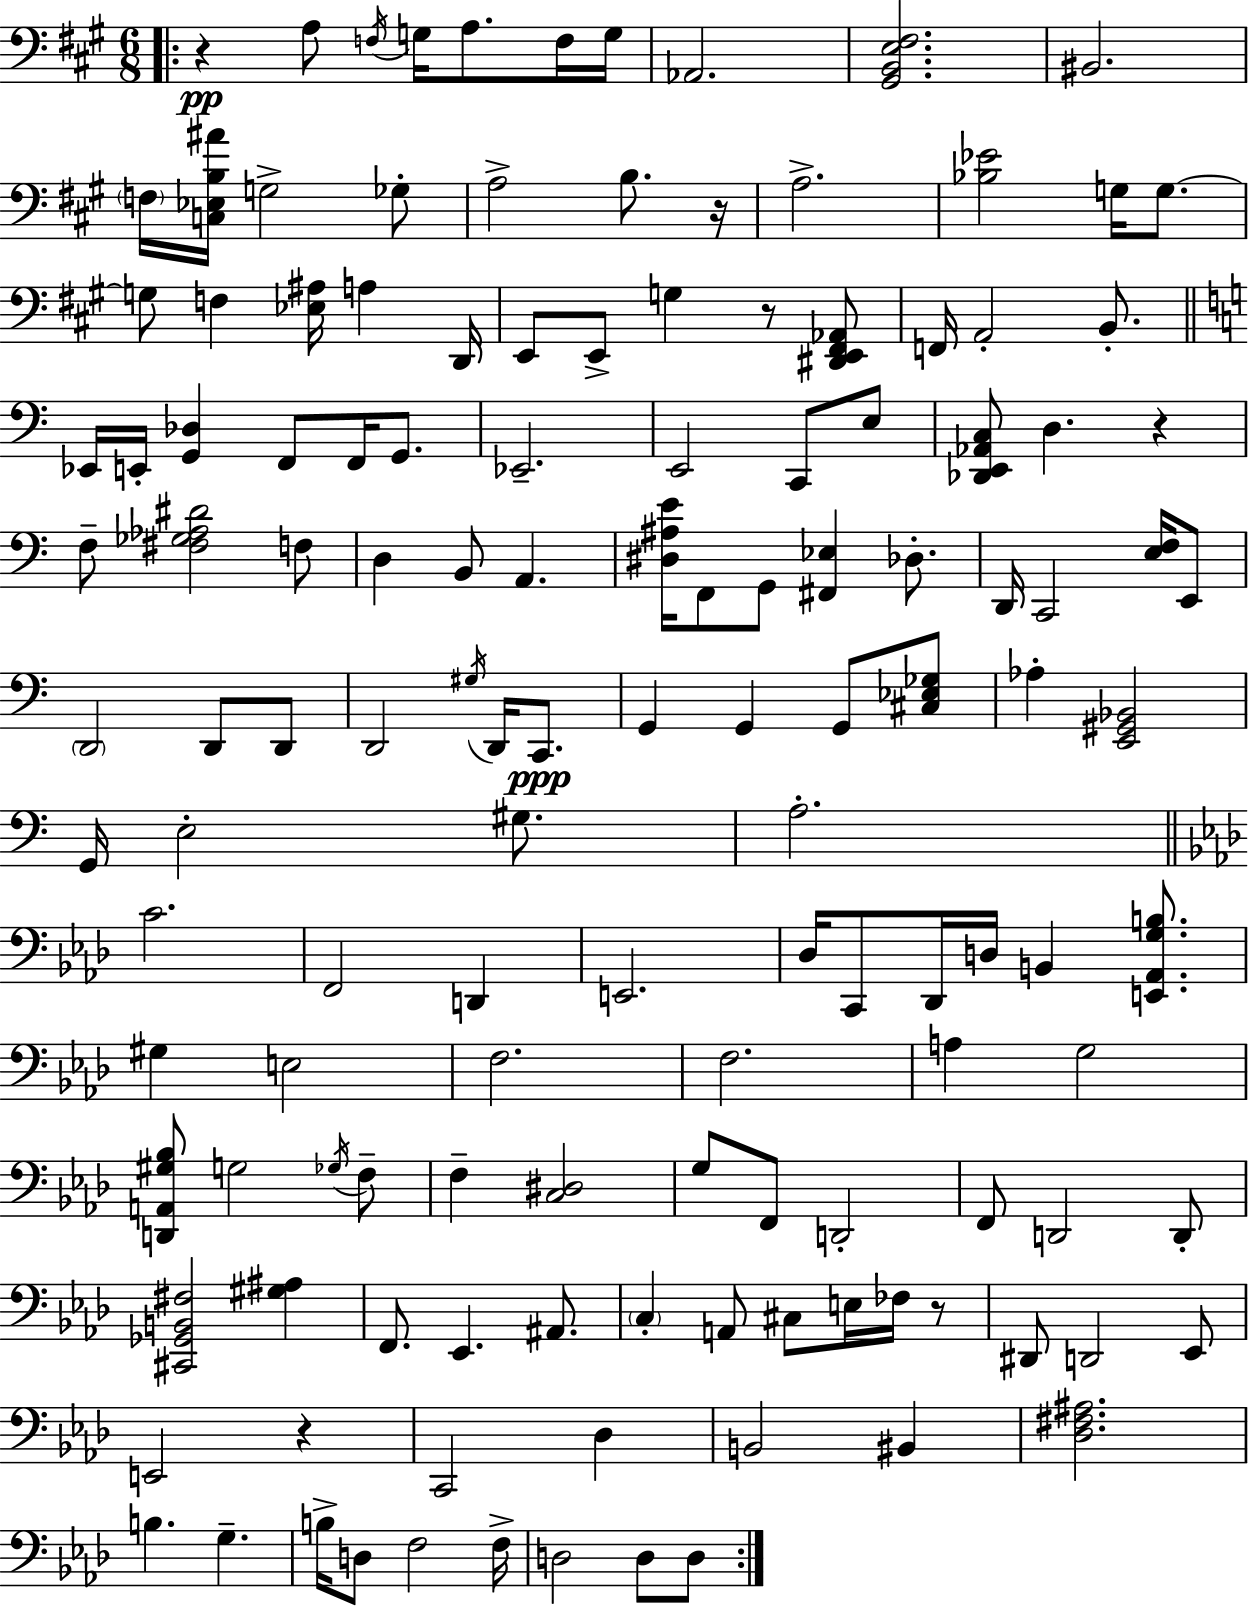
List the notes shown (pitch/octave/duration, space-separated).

R/q A3/e {F3/s} G3/s A3/e. F3/s G3/s Ab2/h. [G#2,B2,E3,F#3]/h. B#2/h. F3/s [C3,Eb3,B3,A#4]/s G3/h Gb3/e A3/h B3/e. R/s A3/h. [Bb3,Eb4]/h G3/s G3/e. G3/e F3/q [Eb3,A#3]/s A3/q D2/s E2/e E2/e G3/q R/e [D#2,E2,F#2,Ab2]/e F2/s A2/h B2/e. Eb2/s E2/s [G2,Db3]/q F2/e F2/s G2/e. Eb2/h. E2/h C2/e E3/e [Db2,E2,Ab2,C3]/e D3/q. R/q F3/e [F#3,Gb3,Ab3,D#4]/h F3/e D3/q B2/e A2/q. [D#3,A#3,E4]/s F2/e G2/e [F#2,Eb3]/q Db3/e. D2/s C2/h [E3,F3]/s E2/e D2/h D2/e D2/e D2/h {G#3/s} D2/s C2/e. G2/q G2/q G2/e [C#3,Eb3,Gb3]/e Ab3/q [E2,G#2,Bb2]/h G2/s E3/h G#3/e. A3/h. C4/h. F2/h D2/q E2/h. Db3/s C2/e Db2/s D3/s B2/q [E2,Ab2,G3,B3]/e. G#3/q E3/h F3/h. F3/h. A3/q G3/h [D2,A2,G#3,Bb3]/e G3/h {Gb3/s} F3/e F3/q [C3,D#3]/h G3/e F2/e D2/h F2/e D2/h D2/e [C#2,Gb2,B2,F#3]/h [G#3,A#3]/q F2/e. Eb2/q. A#2/e. C3/q A2/e C#3/e E3/s Fb3/s R/e D#2/e D2/h Eb2/e E2/h R/q C2/h Db3/q B2/h B#2/q [Db3,F#3,A#3]/h. B3/q. G3/q. B3/s D3/e F3/h F3/s D3/h D3/e D3/e